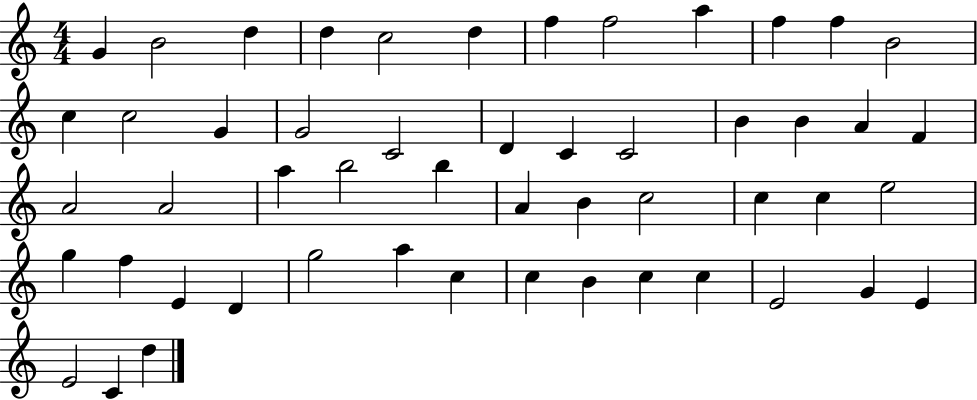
{
  \clef treble
  \numericTimeSignature
  \time 4/4
  \key c \major
  g'4 b'2 d''4 | d''4 c''2 d''4 | f''4 f''2 a''4 | f''4 f''4 b'2 | \break c''4 c''2 g'4 | g'2 c'2 | d'4 c'4 c'2 | b'4 b'4 a'4 f'4 | \break a'2 a'2 | a''4 b''2 b''4 | a'4 b'4 c''2 | c''4 c''4 e''2 | \break g''4 f''4 e'4 d'4 | g''2 a''4 c''4 | c''4 b'4 c''4 c''4 | e'2 g'4 e'4 | \break e'2 c'4 d''4 | \bar "|."
}